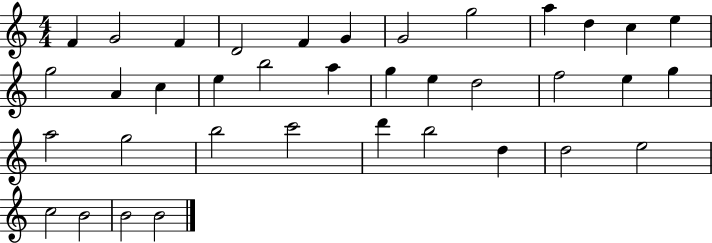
{
  \clef treble
  \numericTimeSignature
  \time 4/4
  \key c \major
  f'4 g'2 f'4 | d'2 f'4 g'4 | g'2 g''2 | a''4 d''4 c''4 e''4 | \break g''2 a'4 c''4 | e''4 b''2 a''4 | g''4 e''4 d''2 | f''2 e''4 g''4 | \break a''2 g''2 | b''2 c'''2 | d'''4 b''2 d''4 | d''2 e''2 | \break c''2 b'2 | b'2 b'2 | \bar "|."
}